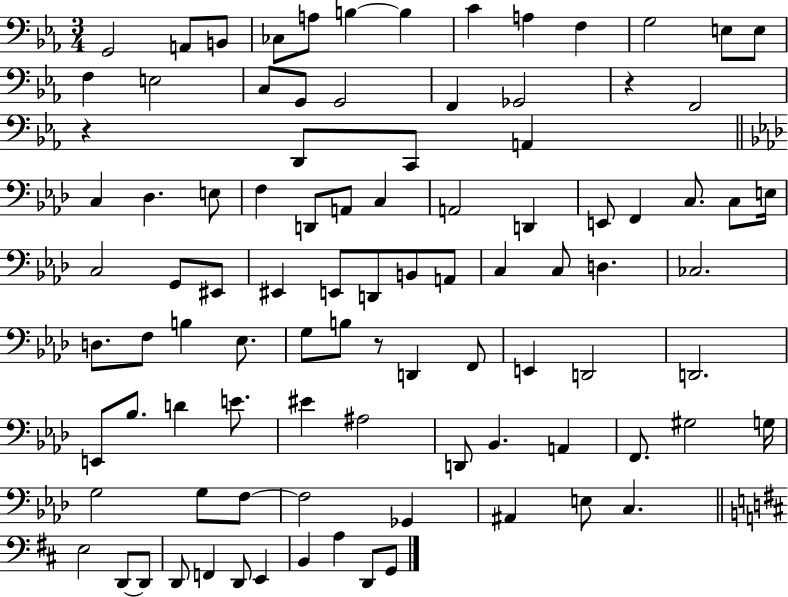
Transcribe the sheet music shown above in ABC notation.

X:1
T:
M:3/4
L:1/8
K:Eb clef=bass
G,,4 =A,, =B,, | _C, =A, =B,2- =B,2 | C2 =A,2 F,2 | G,4 =E, =E, |
F,2 =E,4 | C, G,, G,,4 | F,,2 _G,,4 | z2 F,,4 |
z2 D,, C,, =A,,2 ||
K:Ab clef=bass
C,2 D,3 =E, | F,2 =D,, =A,, C,2 | =A,,4 =D,,2 | =E,, F,,2 C,3/2 C, =E,/2 |
C,4 G,, ^E,, | ^E,,2 =E,, =D,, =B,, =A,, | C,2 C, =D,3 | _C,6 |
=D,3/2 F, =B,2 E,3/2 | G, =B, z =D,,2 F,, | =E,,2 =D,,4 | =D,,6 |
=E,, B,3/2 =D2 =E3/2 | ^E2 ^A,4 | =D,, B,,3 =A,,2 | F,,3/2 ^G,4 =G,/2 |
G,4 G, F,- | F,4 _G,,2 | ^A,,2 =E, C,3 ||
K:Bm clef=bass
E,4 D,,- D,, | D,, =F,,2 D,, E,,2 | B,,2 A,2 D,, G,, |]